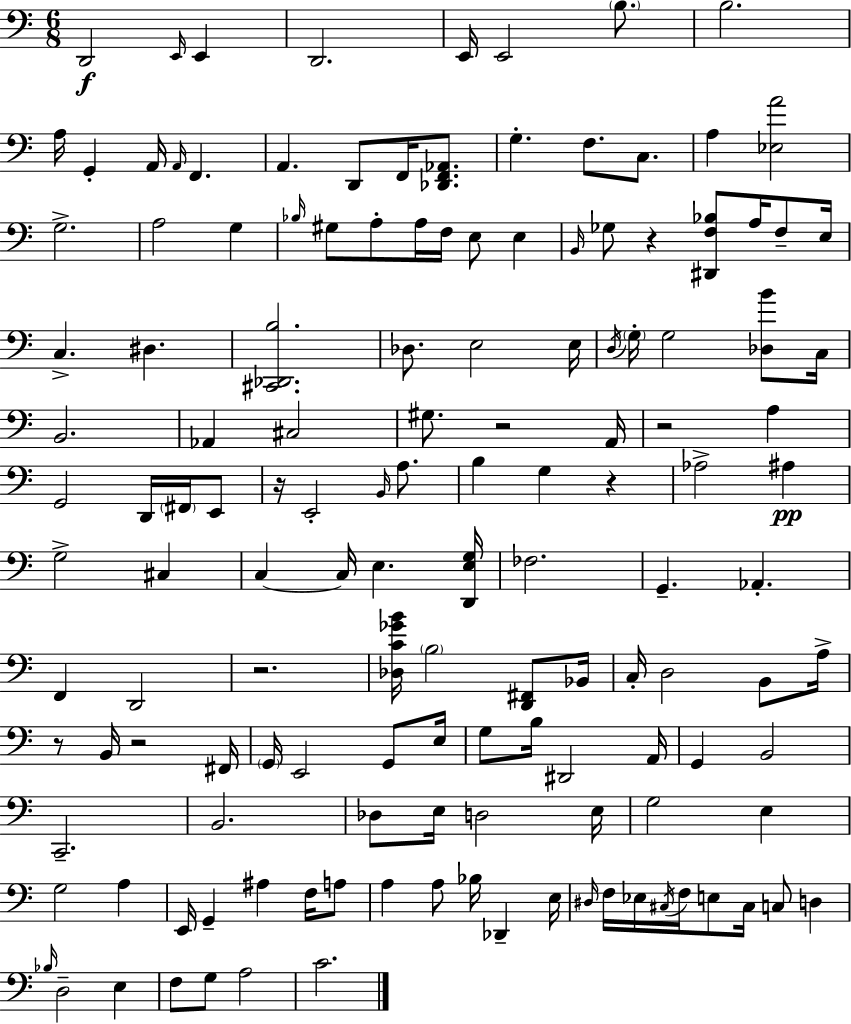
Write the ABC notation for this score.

X:1
T:
M:6/8
L:1/8
K:C clef=bass
!f!D,,4 {E,,/2} E,,2 | D,,6 | E,,/2 E,,4 B,3/2 | B,6 |
A,/2 .G,,2 A,,/2 {A,,/2} F,,3 | A,,3 D,, F,,/2 [_D,,F,,_A,,]3/2 | .G,3 F,3/2 C,3/2 | A,2 [_E,A]4 |
!accent!G,6 | A,4 G,2 | {_B,/2} ^G, .A, A,/2 F,/2 E, E,2 | {B,,/2} _G, z2 [^D,,F,_B,] A,/2 !tenuto!F, E,/2 |
!accent!C,3 ^D,3 | [^C,,_D,,B,]6 | _D,3/2 E,4 E,/2 | {/D,/2} .G,/2 G,4 [_D,B] C,/2 |
B,,6 | _A,,2 ^C,4 | ^G,3/2 z4 A,,/2 | z4 A,2 |
G,,4 D,,/2 ^F,,/2 E,, | z/2 .E,,4 {B,,/2} A,3/2 | B,2 G,2 z2 | !accent!_A,4 !pp!^A,2 |
!accent!G,4 ^C,2 | C,2- C,/2 E,3 [D,,E,G,]/2 | _F,6 | !tenuto!G,,3 ._A,,3 |
F,,2 D,,4 | z6 | [_D,C_GB]/2 B,4 [=D,,^F,,] _B,,/2 | .C,/2 D,4 B,, !accent!A,/2 |
z B,,/2 z4 ^F,,/2 | G,,/2 E,,4 G,, E,/2 | G, B,/2 ^D,,4 A,,/2 | G,,2 B,,4 |
!tenuto!C,,6 | B,,6 | _D, E,/2 =D,4 E,/2 | G,4 E,2 |
G,4 A,2 | E,,/2 !tenuto!G,,2 ^A,2 F,/2 =A, | A,2 A, _B,/2 !tenuto!_D,,2 E,/2 | {^D,/2} F,/2 _E,/2 {/^C,/2} F,/2 =E, ^C,/2 =C, =D,2 |
{_B,/2} !tenuto!D,4 E,2 | F, G, A,4 | C6 |]